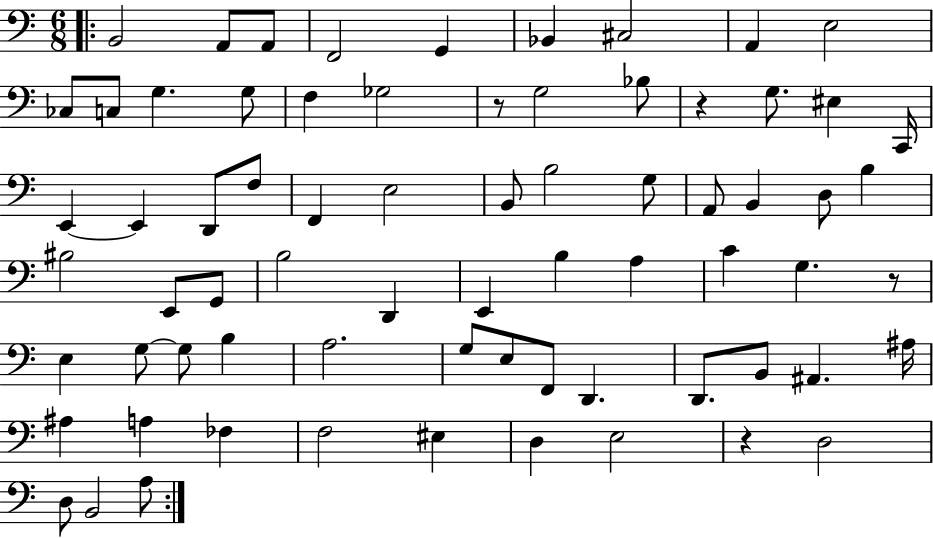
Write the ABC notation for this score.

X:1
T:
M:6/8
L:1/8
K:C clef=bass
|: B,,4 A,, A,, | F,,4 G,,2 | _B,,2 ^C,4 | A,,2 E,4 |
_C, =C, G,3 G, | F,2 _G,4 | z G,4 _B, | z2 G,3/2 ^E,2 C,,/2 |
E,,2- E,,2 D,, F, | F,,2 E,4 | B,, B,4 G, | A,, B,,2 D, B,2 |
^B,4 E,, G,, | B,4 D,,2 | E,,2 B,2 A,2 | C2 G,3 z |
E,2 G,- G, B,2 | A,6 | G, E, F,, D,,3 | D,,3/2 B,, ^A,,3 ^A,/2 |
^A,2 =A,2 _F,2 | F,4 ^E,2 | D,2 E,4 | z2 D,4 |
D, B,,4 A, :|